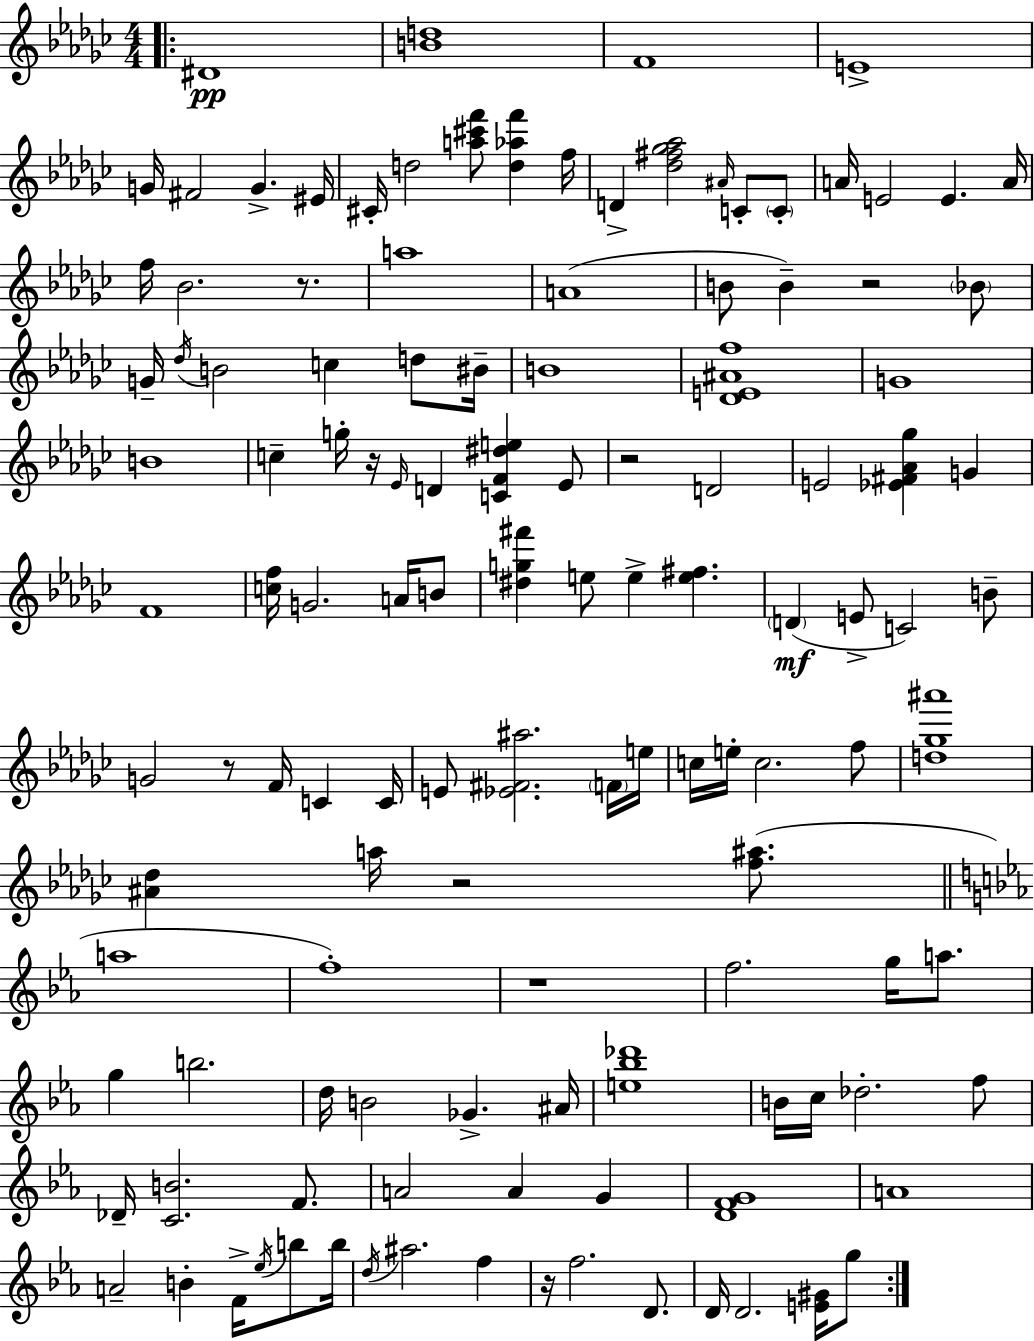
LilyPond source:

{
  \clef treble
  \numericTimeSignature
  \time 4/4
  \key ees \minor
  \repeat volta 2 { \bar ".|:" dis'1\pp | <b' d''>1 | f'1 | e'1-> | \break g'16 fis'2 g'4.-> eis'16 | cis'16-. d''2 <a'' cis''' f'''>8 <d'' aes'' f'''>4 f''16 | d'4-> <des'' fis'' ges'' aes''>2 \grace { ais'16 } c'8-. \parenthesize c'8-. | a'16 e'2 e'4. a'16 | \break f''16 bes'2. r8. | a''1 | a'1( | b'8 b'4--) r2 \parenthesize bes'8 | \break g'16-- \acciaccatura { des''16 } b'2 c''4 d''8 bis'16-- | b'1 | <des' e' ais' f''>1 | g'1 | \break b'1 | c''4-- g''16-. r16 \grace { ees'16 } d'4 <c' f' dis'' e''>4 ees'8 | r2 d'2 | e'2 <ees' fis' aes' ges''>4 g'4 | \break f'1 | <c'' f''>16 g'2. a'16 b'8 | <dis'' g'' fis'''>4 e''8 e''4-> <e'' fis''>4. | \parenthesize d'4(\mf e'8-> c'2) b'8-- | \break g'2 r8 f'16 c'4 c'16 | e'8 <ees' fis' ais''>2. \parenthesize f'16 e''16 | c''16 e''16-. c''2. f''8 | <d'' ges'' ais'''>1 | \break <ais' des''>4 a''16 r2 <f'' ais''>8.( | \bar "||" \break \key ees \major a''1 | f''1-.) | r1 | f''2. g''16 a''8. | \break g''4 b''2. | d''16 b'2 ges'4.-> ais'16 | <e'' bes'' des'''>1 | b'16 c''16 des''2.-. f''8 | \break des'16-- <c' b'>2. f'8. | a'2 a'4 g'4 | <d' f' g'>1 | a'1 | \break a'2-- b'4-. f'16-> \acciaccatura { ees''16 } b''8 b''16 | \acciaccatura { d''16 } ais''2. f''4 | r16 f''2. d'8. | d'16 d'2. <e' gis'>16 g''8 | \break }
}